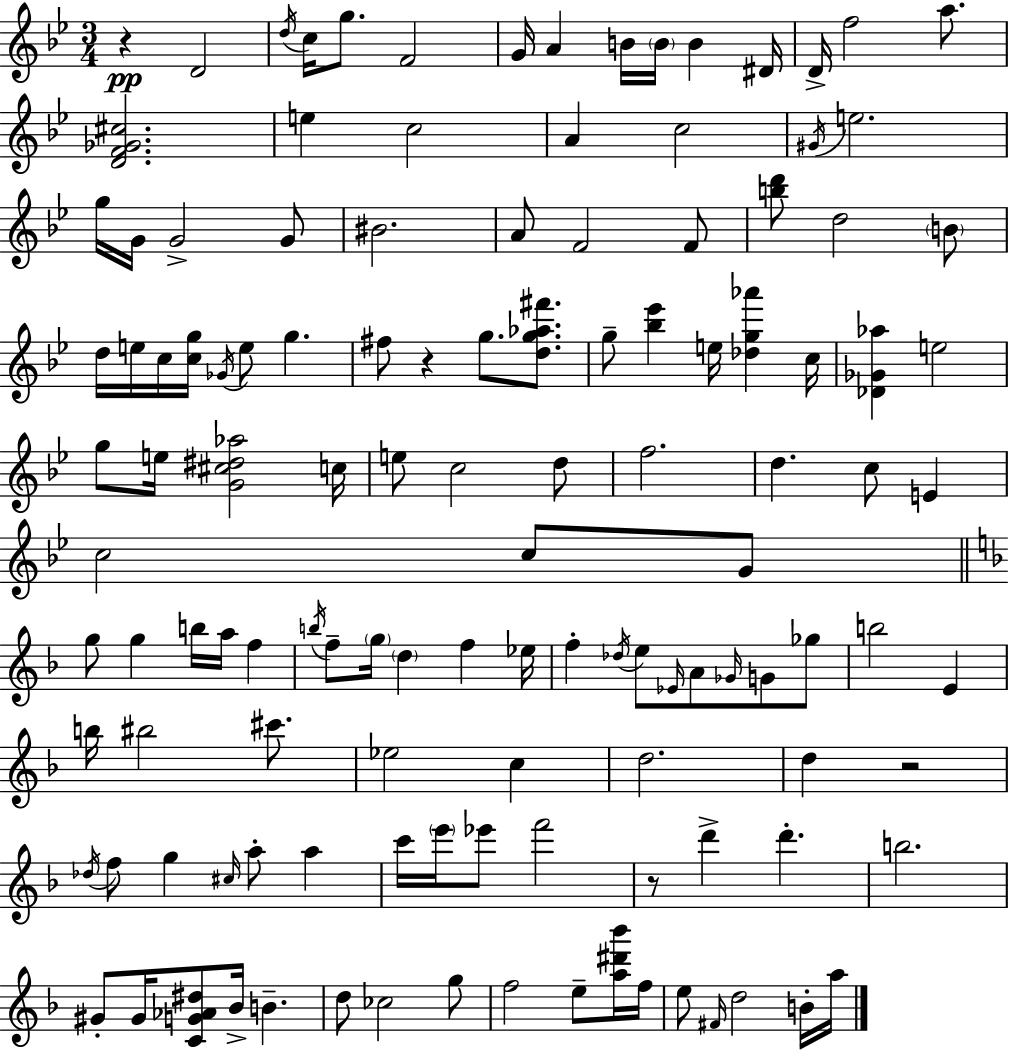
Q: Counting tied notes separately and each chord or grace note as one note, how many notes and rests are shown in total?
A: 125